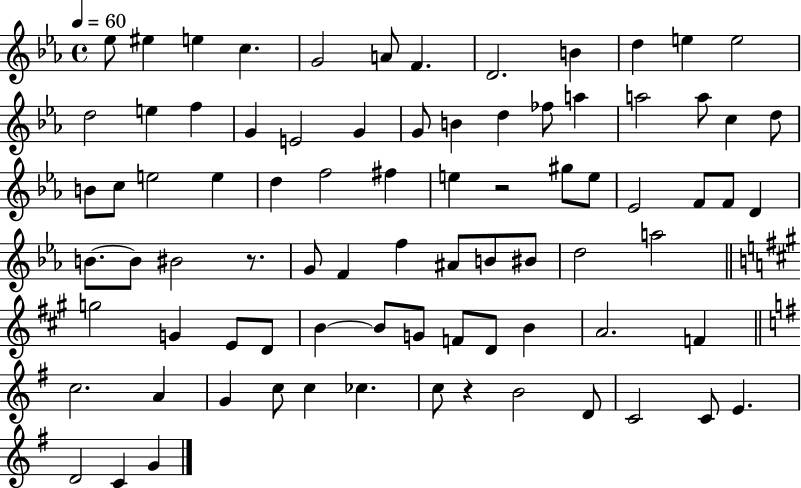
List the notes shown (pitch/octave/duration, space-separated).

Eb5/e E#5/q E5/q C5/q. G4/h A4/e F4/q. D4/h. B4/q D5/q E5/q E5/h D5/h E5/q F5/q G4/q E4/h G4/q G4/e B4/q D5/q Fb5/e A5/q A5/h A5/e C5/q D5/e B4/e C5/e E5/h E5/q D5/q F5/h F#5/q E5/q R/h G#5/e E5/e Eb4/h F4/e F4/e D4/q B4/e. B4/e B#4/h R/e. G4/e F4/q F5/q A#4/e B4/e B#4/e D5/h A5/h G5/h G4/q E4/e D4/e B4/q B4/e G4/e F4/e D4/e B4/q A4/h. F4/q C5/h. A4/q G4/q C5/e C5/q Cb5/q. C5/e R/q B4/h D4/e C4/h C4/e E4/q. D4/h C4/q G4/q